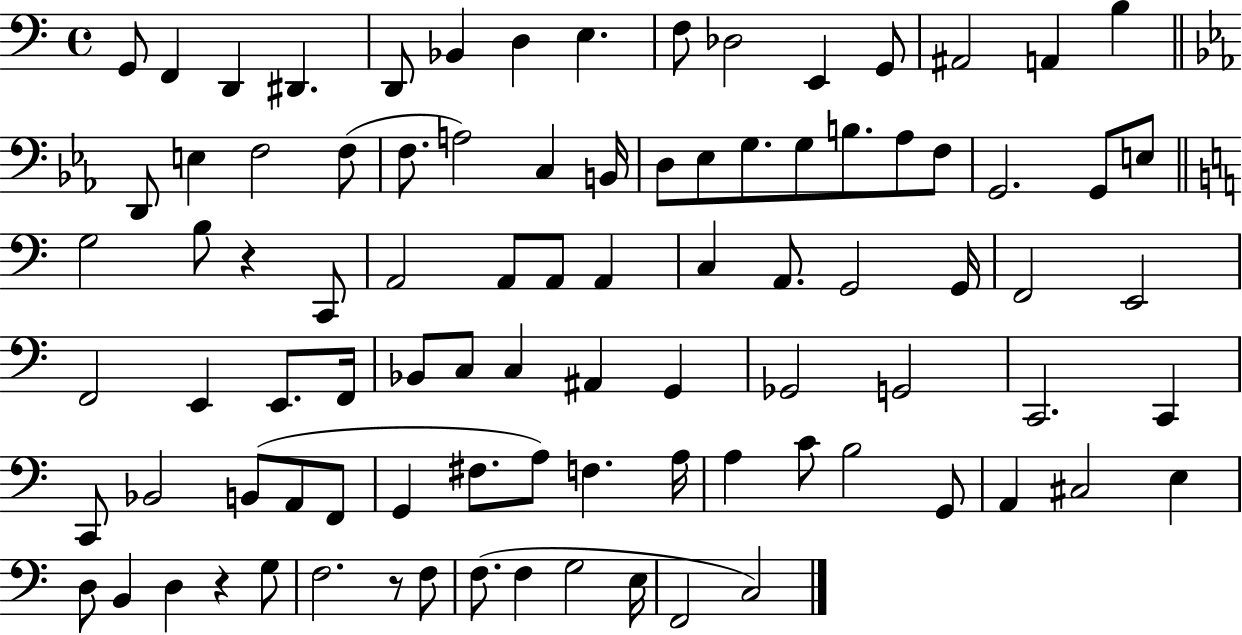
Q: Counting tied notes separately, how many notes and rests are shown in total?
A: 91